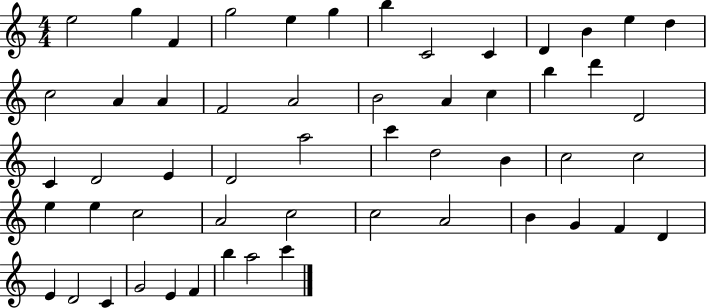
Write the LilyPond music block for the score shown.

{
  \clef treble
  \numericTimeSignature
  \time 4/4
  \key c \major
  e''2 g''4 f'4 | g''2 e''4 g''4 | b''4 c'2 c'4 | d'4 b'4 e''4 d''4 | \break c''2 a'4 a'4 | f'2 a'2 | b'2 a'4 c''4 | b''4 d'''4 d'2 | \break c'4 d'2 e'4 | d'2 a''2 | c'''4 d''2 b'4 | c''2 c''2 | \break e''4 e''4 c''2 | a'2 c''2 | c''2 a'2 | b'4 g'4 f'4 d'4 | \break e'4 d'2 c'4 | g'2 e'4 f'4 | b''4 a''2 c'''4 | \bar "|."
}